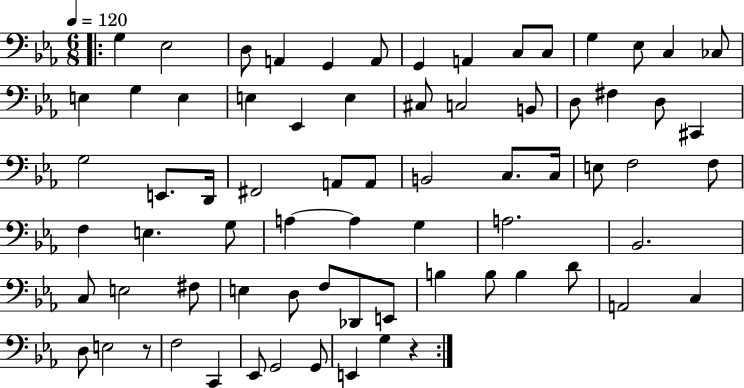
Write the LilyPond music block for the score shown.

{
  \clef bass
  \numericTimeSignature
  \time 6/8
  \key ees \major
  \tempo 4 = 120
  \repeat volta 2 { \bar ".|:" g4 ees2 | d8 a,4 g,4 a,8 | g,4 a,4 c8 c8 | g4 ees8 c4 ces8 | \break e4 g4 e4 | e4 ees,4 e4 | cis8 c2 b,8 | d8 fis4 d8 cis,4 | \break g2 e,8. d,16 | fis,2 a,8 a,8 | b,2 c8. c16 | e8 f2 f8 | \break f4 e4. g8 | a4~ a4 g4 | a2. | bes,2. | \break c8 e2 fis8 | e4 d8 f8 des,8 e,8 | b4 b8 b4 d'8 | a,2 c4 | \break d8 e2 r8 | f2 c,4 | ees,8 g,2 g,8 | e,4 g4 r4 | \break }
}